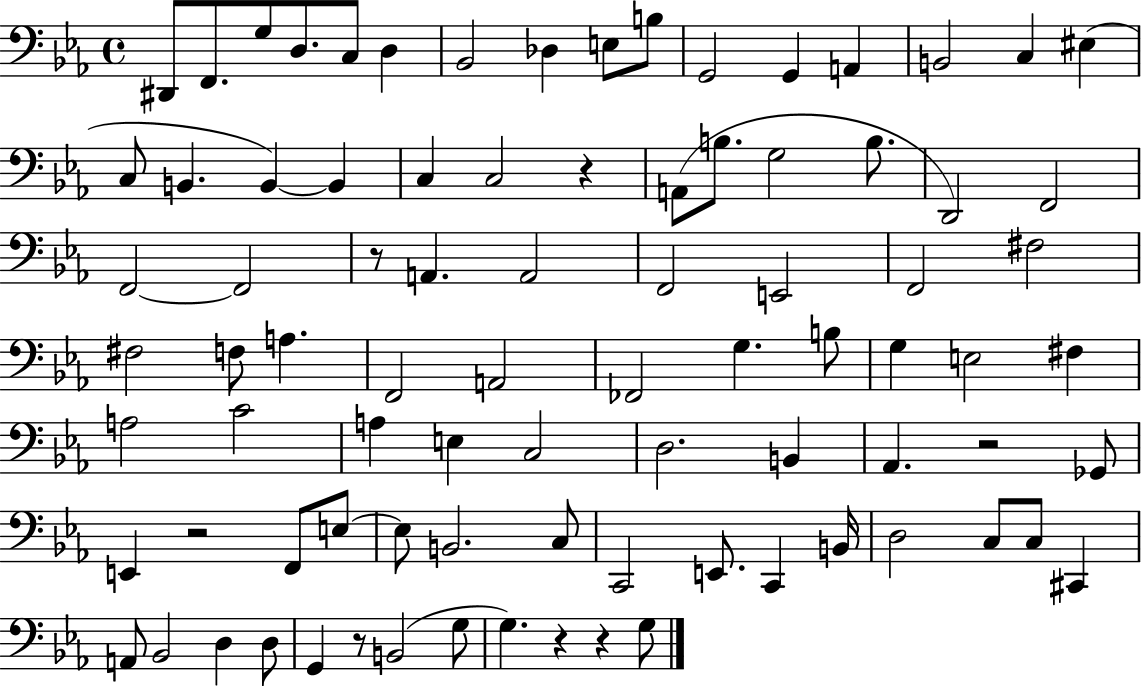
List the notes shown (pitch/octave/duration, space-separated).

D#2/e F2/e. G3/e D3/e. C3/e D3/q Bb2/h Db3/q E3/e B3/e G2/h G2/q A2/q B2/h C3/q E#3/q C3/e B2/q. B2/q B2/q C3/q C3/h R/q A2/e B3/e. G3/h B3/e. D2/h F2/h F2/h F2/h R/e A2/q. A2/h F2/h E2/h F2/h F#3/h F#3/h F3/e A3/q. F2/h A2/h Fb2/h G3/q. B3/e G3/q E3/h F#3/q A3/h C4/h A3/q E3/q C3/h D3/h. B2/q Ab2/q. R/h Gb2/e E2/q R/h F2/e E3/e E3/e B2/h. C3/e C2/h E2/e. C2/q B2/s D3/h C3/e C3/e C#2/q A2/e Bb2/h D3/q D3/e G2/q R/e B2/h G3/e G3/q. R/q R/q G3/e